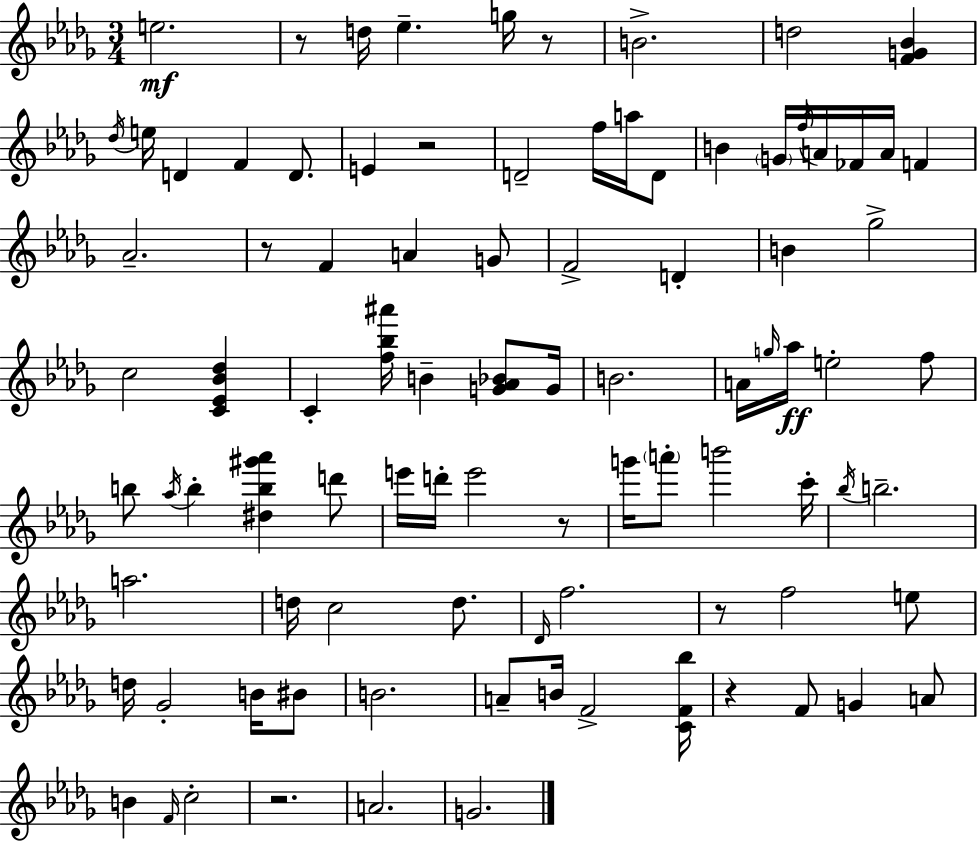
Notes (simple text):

E5/h. R/e D5/s Eb5/q. G5/s R/e B4/h. D5/h [F4,G4,Bb4]/q {Db5/s} E5/s D4/q F4/q D4/e. E4/q R/h D4/h F5/s A5/s D4/e B4/q G4/s {F5/s} A4/s Fb4/s A4/s F4/q Ab4/h. R/e F4/q A4/q G4/e F4/h D4/q B4/q Gb5/h C5/h [C4,Eb4,Bb4,Db5]/q C4/q [F5,Bb5,A#6]/s B4/q [G4,Ab4,Bb4]/e G4/s B4/h. A4/s {G5/s} Ab5/s E5/h F5/e B5/e {Ab5/s} B5/q [D#5,B5,G#6,Ab6]/q D6/e E6/s D6/s E6/h R/e G6/s A6/e B6/h C6/s {Bb5/s} B5/h. A5/h. D5/s C5/h D5/e. {Db4/s} F5/h. R/e F5/h E5/e D5/s Gb4/h B4/s B#4/e B4/h. A4/e B4/s F4/h [C4,F4,Bb5]/s R/q F4/e G4/q A4/e B4/q {F4/s} C5/h R/h. A4/h. G4/h.